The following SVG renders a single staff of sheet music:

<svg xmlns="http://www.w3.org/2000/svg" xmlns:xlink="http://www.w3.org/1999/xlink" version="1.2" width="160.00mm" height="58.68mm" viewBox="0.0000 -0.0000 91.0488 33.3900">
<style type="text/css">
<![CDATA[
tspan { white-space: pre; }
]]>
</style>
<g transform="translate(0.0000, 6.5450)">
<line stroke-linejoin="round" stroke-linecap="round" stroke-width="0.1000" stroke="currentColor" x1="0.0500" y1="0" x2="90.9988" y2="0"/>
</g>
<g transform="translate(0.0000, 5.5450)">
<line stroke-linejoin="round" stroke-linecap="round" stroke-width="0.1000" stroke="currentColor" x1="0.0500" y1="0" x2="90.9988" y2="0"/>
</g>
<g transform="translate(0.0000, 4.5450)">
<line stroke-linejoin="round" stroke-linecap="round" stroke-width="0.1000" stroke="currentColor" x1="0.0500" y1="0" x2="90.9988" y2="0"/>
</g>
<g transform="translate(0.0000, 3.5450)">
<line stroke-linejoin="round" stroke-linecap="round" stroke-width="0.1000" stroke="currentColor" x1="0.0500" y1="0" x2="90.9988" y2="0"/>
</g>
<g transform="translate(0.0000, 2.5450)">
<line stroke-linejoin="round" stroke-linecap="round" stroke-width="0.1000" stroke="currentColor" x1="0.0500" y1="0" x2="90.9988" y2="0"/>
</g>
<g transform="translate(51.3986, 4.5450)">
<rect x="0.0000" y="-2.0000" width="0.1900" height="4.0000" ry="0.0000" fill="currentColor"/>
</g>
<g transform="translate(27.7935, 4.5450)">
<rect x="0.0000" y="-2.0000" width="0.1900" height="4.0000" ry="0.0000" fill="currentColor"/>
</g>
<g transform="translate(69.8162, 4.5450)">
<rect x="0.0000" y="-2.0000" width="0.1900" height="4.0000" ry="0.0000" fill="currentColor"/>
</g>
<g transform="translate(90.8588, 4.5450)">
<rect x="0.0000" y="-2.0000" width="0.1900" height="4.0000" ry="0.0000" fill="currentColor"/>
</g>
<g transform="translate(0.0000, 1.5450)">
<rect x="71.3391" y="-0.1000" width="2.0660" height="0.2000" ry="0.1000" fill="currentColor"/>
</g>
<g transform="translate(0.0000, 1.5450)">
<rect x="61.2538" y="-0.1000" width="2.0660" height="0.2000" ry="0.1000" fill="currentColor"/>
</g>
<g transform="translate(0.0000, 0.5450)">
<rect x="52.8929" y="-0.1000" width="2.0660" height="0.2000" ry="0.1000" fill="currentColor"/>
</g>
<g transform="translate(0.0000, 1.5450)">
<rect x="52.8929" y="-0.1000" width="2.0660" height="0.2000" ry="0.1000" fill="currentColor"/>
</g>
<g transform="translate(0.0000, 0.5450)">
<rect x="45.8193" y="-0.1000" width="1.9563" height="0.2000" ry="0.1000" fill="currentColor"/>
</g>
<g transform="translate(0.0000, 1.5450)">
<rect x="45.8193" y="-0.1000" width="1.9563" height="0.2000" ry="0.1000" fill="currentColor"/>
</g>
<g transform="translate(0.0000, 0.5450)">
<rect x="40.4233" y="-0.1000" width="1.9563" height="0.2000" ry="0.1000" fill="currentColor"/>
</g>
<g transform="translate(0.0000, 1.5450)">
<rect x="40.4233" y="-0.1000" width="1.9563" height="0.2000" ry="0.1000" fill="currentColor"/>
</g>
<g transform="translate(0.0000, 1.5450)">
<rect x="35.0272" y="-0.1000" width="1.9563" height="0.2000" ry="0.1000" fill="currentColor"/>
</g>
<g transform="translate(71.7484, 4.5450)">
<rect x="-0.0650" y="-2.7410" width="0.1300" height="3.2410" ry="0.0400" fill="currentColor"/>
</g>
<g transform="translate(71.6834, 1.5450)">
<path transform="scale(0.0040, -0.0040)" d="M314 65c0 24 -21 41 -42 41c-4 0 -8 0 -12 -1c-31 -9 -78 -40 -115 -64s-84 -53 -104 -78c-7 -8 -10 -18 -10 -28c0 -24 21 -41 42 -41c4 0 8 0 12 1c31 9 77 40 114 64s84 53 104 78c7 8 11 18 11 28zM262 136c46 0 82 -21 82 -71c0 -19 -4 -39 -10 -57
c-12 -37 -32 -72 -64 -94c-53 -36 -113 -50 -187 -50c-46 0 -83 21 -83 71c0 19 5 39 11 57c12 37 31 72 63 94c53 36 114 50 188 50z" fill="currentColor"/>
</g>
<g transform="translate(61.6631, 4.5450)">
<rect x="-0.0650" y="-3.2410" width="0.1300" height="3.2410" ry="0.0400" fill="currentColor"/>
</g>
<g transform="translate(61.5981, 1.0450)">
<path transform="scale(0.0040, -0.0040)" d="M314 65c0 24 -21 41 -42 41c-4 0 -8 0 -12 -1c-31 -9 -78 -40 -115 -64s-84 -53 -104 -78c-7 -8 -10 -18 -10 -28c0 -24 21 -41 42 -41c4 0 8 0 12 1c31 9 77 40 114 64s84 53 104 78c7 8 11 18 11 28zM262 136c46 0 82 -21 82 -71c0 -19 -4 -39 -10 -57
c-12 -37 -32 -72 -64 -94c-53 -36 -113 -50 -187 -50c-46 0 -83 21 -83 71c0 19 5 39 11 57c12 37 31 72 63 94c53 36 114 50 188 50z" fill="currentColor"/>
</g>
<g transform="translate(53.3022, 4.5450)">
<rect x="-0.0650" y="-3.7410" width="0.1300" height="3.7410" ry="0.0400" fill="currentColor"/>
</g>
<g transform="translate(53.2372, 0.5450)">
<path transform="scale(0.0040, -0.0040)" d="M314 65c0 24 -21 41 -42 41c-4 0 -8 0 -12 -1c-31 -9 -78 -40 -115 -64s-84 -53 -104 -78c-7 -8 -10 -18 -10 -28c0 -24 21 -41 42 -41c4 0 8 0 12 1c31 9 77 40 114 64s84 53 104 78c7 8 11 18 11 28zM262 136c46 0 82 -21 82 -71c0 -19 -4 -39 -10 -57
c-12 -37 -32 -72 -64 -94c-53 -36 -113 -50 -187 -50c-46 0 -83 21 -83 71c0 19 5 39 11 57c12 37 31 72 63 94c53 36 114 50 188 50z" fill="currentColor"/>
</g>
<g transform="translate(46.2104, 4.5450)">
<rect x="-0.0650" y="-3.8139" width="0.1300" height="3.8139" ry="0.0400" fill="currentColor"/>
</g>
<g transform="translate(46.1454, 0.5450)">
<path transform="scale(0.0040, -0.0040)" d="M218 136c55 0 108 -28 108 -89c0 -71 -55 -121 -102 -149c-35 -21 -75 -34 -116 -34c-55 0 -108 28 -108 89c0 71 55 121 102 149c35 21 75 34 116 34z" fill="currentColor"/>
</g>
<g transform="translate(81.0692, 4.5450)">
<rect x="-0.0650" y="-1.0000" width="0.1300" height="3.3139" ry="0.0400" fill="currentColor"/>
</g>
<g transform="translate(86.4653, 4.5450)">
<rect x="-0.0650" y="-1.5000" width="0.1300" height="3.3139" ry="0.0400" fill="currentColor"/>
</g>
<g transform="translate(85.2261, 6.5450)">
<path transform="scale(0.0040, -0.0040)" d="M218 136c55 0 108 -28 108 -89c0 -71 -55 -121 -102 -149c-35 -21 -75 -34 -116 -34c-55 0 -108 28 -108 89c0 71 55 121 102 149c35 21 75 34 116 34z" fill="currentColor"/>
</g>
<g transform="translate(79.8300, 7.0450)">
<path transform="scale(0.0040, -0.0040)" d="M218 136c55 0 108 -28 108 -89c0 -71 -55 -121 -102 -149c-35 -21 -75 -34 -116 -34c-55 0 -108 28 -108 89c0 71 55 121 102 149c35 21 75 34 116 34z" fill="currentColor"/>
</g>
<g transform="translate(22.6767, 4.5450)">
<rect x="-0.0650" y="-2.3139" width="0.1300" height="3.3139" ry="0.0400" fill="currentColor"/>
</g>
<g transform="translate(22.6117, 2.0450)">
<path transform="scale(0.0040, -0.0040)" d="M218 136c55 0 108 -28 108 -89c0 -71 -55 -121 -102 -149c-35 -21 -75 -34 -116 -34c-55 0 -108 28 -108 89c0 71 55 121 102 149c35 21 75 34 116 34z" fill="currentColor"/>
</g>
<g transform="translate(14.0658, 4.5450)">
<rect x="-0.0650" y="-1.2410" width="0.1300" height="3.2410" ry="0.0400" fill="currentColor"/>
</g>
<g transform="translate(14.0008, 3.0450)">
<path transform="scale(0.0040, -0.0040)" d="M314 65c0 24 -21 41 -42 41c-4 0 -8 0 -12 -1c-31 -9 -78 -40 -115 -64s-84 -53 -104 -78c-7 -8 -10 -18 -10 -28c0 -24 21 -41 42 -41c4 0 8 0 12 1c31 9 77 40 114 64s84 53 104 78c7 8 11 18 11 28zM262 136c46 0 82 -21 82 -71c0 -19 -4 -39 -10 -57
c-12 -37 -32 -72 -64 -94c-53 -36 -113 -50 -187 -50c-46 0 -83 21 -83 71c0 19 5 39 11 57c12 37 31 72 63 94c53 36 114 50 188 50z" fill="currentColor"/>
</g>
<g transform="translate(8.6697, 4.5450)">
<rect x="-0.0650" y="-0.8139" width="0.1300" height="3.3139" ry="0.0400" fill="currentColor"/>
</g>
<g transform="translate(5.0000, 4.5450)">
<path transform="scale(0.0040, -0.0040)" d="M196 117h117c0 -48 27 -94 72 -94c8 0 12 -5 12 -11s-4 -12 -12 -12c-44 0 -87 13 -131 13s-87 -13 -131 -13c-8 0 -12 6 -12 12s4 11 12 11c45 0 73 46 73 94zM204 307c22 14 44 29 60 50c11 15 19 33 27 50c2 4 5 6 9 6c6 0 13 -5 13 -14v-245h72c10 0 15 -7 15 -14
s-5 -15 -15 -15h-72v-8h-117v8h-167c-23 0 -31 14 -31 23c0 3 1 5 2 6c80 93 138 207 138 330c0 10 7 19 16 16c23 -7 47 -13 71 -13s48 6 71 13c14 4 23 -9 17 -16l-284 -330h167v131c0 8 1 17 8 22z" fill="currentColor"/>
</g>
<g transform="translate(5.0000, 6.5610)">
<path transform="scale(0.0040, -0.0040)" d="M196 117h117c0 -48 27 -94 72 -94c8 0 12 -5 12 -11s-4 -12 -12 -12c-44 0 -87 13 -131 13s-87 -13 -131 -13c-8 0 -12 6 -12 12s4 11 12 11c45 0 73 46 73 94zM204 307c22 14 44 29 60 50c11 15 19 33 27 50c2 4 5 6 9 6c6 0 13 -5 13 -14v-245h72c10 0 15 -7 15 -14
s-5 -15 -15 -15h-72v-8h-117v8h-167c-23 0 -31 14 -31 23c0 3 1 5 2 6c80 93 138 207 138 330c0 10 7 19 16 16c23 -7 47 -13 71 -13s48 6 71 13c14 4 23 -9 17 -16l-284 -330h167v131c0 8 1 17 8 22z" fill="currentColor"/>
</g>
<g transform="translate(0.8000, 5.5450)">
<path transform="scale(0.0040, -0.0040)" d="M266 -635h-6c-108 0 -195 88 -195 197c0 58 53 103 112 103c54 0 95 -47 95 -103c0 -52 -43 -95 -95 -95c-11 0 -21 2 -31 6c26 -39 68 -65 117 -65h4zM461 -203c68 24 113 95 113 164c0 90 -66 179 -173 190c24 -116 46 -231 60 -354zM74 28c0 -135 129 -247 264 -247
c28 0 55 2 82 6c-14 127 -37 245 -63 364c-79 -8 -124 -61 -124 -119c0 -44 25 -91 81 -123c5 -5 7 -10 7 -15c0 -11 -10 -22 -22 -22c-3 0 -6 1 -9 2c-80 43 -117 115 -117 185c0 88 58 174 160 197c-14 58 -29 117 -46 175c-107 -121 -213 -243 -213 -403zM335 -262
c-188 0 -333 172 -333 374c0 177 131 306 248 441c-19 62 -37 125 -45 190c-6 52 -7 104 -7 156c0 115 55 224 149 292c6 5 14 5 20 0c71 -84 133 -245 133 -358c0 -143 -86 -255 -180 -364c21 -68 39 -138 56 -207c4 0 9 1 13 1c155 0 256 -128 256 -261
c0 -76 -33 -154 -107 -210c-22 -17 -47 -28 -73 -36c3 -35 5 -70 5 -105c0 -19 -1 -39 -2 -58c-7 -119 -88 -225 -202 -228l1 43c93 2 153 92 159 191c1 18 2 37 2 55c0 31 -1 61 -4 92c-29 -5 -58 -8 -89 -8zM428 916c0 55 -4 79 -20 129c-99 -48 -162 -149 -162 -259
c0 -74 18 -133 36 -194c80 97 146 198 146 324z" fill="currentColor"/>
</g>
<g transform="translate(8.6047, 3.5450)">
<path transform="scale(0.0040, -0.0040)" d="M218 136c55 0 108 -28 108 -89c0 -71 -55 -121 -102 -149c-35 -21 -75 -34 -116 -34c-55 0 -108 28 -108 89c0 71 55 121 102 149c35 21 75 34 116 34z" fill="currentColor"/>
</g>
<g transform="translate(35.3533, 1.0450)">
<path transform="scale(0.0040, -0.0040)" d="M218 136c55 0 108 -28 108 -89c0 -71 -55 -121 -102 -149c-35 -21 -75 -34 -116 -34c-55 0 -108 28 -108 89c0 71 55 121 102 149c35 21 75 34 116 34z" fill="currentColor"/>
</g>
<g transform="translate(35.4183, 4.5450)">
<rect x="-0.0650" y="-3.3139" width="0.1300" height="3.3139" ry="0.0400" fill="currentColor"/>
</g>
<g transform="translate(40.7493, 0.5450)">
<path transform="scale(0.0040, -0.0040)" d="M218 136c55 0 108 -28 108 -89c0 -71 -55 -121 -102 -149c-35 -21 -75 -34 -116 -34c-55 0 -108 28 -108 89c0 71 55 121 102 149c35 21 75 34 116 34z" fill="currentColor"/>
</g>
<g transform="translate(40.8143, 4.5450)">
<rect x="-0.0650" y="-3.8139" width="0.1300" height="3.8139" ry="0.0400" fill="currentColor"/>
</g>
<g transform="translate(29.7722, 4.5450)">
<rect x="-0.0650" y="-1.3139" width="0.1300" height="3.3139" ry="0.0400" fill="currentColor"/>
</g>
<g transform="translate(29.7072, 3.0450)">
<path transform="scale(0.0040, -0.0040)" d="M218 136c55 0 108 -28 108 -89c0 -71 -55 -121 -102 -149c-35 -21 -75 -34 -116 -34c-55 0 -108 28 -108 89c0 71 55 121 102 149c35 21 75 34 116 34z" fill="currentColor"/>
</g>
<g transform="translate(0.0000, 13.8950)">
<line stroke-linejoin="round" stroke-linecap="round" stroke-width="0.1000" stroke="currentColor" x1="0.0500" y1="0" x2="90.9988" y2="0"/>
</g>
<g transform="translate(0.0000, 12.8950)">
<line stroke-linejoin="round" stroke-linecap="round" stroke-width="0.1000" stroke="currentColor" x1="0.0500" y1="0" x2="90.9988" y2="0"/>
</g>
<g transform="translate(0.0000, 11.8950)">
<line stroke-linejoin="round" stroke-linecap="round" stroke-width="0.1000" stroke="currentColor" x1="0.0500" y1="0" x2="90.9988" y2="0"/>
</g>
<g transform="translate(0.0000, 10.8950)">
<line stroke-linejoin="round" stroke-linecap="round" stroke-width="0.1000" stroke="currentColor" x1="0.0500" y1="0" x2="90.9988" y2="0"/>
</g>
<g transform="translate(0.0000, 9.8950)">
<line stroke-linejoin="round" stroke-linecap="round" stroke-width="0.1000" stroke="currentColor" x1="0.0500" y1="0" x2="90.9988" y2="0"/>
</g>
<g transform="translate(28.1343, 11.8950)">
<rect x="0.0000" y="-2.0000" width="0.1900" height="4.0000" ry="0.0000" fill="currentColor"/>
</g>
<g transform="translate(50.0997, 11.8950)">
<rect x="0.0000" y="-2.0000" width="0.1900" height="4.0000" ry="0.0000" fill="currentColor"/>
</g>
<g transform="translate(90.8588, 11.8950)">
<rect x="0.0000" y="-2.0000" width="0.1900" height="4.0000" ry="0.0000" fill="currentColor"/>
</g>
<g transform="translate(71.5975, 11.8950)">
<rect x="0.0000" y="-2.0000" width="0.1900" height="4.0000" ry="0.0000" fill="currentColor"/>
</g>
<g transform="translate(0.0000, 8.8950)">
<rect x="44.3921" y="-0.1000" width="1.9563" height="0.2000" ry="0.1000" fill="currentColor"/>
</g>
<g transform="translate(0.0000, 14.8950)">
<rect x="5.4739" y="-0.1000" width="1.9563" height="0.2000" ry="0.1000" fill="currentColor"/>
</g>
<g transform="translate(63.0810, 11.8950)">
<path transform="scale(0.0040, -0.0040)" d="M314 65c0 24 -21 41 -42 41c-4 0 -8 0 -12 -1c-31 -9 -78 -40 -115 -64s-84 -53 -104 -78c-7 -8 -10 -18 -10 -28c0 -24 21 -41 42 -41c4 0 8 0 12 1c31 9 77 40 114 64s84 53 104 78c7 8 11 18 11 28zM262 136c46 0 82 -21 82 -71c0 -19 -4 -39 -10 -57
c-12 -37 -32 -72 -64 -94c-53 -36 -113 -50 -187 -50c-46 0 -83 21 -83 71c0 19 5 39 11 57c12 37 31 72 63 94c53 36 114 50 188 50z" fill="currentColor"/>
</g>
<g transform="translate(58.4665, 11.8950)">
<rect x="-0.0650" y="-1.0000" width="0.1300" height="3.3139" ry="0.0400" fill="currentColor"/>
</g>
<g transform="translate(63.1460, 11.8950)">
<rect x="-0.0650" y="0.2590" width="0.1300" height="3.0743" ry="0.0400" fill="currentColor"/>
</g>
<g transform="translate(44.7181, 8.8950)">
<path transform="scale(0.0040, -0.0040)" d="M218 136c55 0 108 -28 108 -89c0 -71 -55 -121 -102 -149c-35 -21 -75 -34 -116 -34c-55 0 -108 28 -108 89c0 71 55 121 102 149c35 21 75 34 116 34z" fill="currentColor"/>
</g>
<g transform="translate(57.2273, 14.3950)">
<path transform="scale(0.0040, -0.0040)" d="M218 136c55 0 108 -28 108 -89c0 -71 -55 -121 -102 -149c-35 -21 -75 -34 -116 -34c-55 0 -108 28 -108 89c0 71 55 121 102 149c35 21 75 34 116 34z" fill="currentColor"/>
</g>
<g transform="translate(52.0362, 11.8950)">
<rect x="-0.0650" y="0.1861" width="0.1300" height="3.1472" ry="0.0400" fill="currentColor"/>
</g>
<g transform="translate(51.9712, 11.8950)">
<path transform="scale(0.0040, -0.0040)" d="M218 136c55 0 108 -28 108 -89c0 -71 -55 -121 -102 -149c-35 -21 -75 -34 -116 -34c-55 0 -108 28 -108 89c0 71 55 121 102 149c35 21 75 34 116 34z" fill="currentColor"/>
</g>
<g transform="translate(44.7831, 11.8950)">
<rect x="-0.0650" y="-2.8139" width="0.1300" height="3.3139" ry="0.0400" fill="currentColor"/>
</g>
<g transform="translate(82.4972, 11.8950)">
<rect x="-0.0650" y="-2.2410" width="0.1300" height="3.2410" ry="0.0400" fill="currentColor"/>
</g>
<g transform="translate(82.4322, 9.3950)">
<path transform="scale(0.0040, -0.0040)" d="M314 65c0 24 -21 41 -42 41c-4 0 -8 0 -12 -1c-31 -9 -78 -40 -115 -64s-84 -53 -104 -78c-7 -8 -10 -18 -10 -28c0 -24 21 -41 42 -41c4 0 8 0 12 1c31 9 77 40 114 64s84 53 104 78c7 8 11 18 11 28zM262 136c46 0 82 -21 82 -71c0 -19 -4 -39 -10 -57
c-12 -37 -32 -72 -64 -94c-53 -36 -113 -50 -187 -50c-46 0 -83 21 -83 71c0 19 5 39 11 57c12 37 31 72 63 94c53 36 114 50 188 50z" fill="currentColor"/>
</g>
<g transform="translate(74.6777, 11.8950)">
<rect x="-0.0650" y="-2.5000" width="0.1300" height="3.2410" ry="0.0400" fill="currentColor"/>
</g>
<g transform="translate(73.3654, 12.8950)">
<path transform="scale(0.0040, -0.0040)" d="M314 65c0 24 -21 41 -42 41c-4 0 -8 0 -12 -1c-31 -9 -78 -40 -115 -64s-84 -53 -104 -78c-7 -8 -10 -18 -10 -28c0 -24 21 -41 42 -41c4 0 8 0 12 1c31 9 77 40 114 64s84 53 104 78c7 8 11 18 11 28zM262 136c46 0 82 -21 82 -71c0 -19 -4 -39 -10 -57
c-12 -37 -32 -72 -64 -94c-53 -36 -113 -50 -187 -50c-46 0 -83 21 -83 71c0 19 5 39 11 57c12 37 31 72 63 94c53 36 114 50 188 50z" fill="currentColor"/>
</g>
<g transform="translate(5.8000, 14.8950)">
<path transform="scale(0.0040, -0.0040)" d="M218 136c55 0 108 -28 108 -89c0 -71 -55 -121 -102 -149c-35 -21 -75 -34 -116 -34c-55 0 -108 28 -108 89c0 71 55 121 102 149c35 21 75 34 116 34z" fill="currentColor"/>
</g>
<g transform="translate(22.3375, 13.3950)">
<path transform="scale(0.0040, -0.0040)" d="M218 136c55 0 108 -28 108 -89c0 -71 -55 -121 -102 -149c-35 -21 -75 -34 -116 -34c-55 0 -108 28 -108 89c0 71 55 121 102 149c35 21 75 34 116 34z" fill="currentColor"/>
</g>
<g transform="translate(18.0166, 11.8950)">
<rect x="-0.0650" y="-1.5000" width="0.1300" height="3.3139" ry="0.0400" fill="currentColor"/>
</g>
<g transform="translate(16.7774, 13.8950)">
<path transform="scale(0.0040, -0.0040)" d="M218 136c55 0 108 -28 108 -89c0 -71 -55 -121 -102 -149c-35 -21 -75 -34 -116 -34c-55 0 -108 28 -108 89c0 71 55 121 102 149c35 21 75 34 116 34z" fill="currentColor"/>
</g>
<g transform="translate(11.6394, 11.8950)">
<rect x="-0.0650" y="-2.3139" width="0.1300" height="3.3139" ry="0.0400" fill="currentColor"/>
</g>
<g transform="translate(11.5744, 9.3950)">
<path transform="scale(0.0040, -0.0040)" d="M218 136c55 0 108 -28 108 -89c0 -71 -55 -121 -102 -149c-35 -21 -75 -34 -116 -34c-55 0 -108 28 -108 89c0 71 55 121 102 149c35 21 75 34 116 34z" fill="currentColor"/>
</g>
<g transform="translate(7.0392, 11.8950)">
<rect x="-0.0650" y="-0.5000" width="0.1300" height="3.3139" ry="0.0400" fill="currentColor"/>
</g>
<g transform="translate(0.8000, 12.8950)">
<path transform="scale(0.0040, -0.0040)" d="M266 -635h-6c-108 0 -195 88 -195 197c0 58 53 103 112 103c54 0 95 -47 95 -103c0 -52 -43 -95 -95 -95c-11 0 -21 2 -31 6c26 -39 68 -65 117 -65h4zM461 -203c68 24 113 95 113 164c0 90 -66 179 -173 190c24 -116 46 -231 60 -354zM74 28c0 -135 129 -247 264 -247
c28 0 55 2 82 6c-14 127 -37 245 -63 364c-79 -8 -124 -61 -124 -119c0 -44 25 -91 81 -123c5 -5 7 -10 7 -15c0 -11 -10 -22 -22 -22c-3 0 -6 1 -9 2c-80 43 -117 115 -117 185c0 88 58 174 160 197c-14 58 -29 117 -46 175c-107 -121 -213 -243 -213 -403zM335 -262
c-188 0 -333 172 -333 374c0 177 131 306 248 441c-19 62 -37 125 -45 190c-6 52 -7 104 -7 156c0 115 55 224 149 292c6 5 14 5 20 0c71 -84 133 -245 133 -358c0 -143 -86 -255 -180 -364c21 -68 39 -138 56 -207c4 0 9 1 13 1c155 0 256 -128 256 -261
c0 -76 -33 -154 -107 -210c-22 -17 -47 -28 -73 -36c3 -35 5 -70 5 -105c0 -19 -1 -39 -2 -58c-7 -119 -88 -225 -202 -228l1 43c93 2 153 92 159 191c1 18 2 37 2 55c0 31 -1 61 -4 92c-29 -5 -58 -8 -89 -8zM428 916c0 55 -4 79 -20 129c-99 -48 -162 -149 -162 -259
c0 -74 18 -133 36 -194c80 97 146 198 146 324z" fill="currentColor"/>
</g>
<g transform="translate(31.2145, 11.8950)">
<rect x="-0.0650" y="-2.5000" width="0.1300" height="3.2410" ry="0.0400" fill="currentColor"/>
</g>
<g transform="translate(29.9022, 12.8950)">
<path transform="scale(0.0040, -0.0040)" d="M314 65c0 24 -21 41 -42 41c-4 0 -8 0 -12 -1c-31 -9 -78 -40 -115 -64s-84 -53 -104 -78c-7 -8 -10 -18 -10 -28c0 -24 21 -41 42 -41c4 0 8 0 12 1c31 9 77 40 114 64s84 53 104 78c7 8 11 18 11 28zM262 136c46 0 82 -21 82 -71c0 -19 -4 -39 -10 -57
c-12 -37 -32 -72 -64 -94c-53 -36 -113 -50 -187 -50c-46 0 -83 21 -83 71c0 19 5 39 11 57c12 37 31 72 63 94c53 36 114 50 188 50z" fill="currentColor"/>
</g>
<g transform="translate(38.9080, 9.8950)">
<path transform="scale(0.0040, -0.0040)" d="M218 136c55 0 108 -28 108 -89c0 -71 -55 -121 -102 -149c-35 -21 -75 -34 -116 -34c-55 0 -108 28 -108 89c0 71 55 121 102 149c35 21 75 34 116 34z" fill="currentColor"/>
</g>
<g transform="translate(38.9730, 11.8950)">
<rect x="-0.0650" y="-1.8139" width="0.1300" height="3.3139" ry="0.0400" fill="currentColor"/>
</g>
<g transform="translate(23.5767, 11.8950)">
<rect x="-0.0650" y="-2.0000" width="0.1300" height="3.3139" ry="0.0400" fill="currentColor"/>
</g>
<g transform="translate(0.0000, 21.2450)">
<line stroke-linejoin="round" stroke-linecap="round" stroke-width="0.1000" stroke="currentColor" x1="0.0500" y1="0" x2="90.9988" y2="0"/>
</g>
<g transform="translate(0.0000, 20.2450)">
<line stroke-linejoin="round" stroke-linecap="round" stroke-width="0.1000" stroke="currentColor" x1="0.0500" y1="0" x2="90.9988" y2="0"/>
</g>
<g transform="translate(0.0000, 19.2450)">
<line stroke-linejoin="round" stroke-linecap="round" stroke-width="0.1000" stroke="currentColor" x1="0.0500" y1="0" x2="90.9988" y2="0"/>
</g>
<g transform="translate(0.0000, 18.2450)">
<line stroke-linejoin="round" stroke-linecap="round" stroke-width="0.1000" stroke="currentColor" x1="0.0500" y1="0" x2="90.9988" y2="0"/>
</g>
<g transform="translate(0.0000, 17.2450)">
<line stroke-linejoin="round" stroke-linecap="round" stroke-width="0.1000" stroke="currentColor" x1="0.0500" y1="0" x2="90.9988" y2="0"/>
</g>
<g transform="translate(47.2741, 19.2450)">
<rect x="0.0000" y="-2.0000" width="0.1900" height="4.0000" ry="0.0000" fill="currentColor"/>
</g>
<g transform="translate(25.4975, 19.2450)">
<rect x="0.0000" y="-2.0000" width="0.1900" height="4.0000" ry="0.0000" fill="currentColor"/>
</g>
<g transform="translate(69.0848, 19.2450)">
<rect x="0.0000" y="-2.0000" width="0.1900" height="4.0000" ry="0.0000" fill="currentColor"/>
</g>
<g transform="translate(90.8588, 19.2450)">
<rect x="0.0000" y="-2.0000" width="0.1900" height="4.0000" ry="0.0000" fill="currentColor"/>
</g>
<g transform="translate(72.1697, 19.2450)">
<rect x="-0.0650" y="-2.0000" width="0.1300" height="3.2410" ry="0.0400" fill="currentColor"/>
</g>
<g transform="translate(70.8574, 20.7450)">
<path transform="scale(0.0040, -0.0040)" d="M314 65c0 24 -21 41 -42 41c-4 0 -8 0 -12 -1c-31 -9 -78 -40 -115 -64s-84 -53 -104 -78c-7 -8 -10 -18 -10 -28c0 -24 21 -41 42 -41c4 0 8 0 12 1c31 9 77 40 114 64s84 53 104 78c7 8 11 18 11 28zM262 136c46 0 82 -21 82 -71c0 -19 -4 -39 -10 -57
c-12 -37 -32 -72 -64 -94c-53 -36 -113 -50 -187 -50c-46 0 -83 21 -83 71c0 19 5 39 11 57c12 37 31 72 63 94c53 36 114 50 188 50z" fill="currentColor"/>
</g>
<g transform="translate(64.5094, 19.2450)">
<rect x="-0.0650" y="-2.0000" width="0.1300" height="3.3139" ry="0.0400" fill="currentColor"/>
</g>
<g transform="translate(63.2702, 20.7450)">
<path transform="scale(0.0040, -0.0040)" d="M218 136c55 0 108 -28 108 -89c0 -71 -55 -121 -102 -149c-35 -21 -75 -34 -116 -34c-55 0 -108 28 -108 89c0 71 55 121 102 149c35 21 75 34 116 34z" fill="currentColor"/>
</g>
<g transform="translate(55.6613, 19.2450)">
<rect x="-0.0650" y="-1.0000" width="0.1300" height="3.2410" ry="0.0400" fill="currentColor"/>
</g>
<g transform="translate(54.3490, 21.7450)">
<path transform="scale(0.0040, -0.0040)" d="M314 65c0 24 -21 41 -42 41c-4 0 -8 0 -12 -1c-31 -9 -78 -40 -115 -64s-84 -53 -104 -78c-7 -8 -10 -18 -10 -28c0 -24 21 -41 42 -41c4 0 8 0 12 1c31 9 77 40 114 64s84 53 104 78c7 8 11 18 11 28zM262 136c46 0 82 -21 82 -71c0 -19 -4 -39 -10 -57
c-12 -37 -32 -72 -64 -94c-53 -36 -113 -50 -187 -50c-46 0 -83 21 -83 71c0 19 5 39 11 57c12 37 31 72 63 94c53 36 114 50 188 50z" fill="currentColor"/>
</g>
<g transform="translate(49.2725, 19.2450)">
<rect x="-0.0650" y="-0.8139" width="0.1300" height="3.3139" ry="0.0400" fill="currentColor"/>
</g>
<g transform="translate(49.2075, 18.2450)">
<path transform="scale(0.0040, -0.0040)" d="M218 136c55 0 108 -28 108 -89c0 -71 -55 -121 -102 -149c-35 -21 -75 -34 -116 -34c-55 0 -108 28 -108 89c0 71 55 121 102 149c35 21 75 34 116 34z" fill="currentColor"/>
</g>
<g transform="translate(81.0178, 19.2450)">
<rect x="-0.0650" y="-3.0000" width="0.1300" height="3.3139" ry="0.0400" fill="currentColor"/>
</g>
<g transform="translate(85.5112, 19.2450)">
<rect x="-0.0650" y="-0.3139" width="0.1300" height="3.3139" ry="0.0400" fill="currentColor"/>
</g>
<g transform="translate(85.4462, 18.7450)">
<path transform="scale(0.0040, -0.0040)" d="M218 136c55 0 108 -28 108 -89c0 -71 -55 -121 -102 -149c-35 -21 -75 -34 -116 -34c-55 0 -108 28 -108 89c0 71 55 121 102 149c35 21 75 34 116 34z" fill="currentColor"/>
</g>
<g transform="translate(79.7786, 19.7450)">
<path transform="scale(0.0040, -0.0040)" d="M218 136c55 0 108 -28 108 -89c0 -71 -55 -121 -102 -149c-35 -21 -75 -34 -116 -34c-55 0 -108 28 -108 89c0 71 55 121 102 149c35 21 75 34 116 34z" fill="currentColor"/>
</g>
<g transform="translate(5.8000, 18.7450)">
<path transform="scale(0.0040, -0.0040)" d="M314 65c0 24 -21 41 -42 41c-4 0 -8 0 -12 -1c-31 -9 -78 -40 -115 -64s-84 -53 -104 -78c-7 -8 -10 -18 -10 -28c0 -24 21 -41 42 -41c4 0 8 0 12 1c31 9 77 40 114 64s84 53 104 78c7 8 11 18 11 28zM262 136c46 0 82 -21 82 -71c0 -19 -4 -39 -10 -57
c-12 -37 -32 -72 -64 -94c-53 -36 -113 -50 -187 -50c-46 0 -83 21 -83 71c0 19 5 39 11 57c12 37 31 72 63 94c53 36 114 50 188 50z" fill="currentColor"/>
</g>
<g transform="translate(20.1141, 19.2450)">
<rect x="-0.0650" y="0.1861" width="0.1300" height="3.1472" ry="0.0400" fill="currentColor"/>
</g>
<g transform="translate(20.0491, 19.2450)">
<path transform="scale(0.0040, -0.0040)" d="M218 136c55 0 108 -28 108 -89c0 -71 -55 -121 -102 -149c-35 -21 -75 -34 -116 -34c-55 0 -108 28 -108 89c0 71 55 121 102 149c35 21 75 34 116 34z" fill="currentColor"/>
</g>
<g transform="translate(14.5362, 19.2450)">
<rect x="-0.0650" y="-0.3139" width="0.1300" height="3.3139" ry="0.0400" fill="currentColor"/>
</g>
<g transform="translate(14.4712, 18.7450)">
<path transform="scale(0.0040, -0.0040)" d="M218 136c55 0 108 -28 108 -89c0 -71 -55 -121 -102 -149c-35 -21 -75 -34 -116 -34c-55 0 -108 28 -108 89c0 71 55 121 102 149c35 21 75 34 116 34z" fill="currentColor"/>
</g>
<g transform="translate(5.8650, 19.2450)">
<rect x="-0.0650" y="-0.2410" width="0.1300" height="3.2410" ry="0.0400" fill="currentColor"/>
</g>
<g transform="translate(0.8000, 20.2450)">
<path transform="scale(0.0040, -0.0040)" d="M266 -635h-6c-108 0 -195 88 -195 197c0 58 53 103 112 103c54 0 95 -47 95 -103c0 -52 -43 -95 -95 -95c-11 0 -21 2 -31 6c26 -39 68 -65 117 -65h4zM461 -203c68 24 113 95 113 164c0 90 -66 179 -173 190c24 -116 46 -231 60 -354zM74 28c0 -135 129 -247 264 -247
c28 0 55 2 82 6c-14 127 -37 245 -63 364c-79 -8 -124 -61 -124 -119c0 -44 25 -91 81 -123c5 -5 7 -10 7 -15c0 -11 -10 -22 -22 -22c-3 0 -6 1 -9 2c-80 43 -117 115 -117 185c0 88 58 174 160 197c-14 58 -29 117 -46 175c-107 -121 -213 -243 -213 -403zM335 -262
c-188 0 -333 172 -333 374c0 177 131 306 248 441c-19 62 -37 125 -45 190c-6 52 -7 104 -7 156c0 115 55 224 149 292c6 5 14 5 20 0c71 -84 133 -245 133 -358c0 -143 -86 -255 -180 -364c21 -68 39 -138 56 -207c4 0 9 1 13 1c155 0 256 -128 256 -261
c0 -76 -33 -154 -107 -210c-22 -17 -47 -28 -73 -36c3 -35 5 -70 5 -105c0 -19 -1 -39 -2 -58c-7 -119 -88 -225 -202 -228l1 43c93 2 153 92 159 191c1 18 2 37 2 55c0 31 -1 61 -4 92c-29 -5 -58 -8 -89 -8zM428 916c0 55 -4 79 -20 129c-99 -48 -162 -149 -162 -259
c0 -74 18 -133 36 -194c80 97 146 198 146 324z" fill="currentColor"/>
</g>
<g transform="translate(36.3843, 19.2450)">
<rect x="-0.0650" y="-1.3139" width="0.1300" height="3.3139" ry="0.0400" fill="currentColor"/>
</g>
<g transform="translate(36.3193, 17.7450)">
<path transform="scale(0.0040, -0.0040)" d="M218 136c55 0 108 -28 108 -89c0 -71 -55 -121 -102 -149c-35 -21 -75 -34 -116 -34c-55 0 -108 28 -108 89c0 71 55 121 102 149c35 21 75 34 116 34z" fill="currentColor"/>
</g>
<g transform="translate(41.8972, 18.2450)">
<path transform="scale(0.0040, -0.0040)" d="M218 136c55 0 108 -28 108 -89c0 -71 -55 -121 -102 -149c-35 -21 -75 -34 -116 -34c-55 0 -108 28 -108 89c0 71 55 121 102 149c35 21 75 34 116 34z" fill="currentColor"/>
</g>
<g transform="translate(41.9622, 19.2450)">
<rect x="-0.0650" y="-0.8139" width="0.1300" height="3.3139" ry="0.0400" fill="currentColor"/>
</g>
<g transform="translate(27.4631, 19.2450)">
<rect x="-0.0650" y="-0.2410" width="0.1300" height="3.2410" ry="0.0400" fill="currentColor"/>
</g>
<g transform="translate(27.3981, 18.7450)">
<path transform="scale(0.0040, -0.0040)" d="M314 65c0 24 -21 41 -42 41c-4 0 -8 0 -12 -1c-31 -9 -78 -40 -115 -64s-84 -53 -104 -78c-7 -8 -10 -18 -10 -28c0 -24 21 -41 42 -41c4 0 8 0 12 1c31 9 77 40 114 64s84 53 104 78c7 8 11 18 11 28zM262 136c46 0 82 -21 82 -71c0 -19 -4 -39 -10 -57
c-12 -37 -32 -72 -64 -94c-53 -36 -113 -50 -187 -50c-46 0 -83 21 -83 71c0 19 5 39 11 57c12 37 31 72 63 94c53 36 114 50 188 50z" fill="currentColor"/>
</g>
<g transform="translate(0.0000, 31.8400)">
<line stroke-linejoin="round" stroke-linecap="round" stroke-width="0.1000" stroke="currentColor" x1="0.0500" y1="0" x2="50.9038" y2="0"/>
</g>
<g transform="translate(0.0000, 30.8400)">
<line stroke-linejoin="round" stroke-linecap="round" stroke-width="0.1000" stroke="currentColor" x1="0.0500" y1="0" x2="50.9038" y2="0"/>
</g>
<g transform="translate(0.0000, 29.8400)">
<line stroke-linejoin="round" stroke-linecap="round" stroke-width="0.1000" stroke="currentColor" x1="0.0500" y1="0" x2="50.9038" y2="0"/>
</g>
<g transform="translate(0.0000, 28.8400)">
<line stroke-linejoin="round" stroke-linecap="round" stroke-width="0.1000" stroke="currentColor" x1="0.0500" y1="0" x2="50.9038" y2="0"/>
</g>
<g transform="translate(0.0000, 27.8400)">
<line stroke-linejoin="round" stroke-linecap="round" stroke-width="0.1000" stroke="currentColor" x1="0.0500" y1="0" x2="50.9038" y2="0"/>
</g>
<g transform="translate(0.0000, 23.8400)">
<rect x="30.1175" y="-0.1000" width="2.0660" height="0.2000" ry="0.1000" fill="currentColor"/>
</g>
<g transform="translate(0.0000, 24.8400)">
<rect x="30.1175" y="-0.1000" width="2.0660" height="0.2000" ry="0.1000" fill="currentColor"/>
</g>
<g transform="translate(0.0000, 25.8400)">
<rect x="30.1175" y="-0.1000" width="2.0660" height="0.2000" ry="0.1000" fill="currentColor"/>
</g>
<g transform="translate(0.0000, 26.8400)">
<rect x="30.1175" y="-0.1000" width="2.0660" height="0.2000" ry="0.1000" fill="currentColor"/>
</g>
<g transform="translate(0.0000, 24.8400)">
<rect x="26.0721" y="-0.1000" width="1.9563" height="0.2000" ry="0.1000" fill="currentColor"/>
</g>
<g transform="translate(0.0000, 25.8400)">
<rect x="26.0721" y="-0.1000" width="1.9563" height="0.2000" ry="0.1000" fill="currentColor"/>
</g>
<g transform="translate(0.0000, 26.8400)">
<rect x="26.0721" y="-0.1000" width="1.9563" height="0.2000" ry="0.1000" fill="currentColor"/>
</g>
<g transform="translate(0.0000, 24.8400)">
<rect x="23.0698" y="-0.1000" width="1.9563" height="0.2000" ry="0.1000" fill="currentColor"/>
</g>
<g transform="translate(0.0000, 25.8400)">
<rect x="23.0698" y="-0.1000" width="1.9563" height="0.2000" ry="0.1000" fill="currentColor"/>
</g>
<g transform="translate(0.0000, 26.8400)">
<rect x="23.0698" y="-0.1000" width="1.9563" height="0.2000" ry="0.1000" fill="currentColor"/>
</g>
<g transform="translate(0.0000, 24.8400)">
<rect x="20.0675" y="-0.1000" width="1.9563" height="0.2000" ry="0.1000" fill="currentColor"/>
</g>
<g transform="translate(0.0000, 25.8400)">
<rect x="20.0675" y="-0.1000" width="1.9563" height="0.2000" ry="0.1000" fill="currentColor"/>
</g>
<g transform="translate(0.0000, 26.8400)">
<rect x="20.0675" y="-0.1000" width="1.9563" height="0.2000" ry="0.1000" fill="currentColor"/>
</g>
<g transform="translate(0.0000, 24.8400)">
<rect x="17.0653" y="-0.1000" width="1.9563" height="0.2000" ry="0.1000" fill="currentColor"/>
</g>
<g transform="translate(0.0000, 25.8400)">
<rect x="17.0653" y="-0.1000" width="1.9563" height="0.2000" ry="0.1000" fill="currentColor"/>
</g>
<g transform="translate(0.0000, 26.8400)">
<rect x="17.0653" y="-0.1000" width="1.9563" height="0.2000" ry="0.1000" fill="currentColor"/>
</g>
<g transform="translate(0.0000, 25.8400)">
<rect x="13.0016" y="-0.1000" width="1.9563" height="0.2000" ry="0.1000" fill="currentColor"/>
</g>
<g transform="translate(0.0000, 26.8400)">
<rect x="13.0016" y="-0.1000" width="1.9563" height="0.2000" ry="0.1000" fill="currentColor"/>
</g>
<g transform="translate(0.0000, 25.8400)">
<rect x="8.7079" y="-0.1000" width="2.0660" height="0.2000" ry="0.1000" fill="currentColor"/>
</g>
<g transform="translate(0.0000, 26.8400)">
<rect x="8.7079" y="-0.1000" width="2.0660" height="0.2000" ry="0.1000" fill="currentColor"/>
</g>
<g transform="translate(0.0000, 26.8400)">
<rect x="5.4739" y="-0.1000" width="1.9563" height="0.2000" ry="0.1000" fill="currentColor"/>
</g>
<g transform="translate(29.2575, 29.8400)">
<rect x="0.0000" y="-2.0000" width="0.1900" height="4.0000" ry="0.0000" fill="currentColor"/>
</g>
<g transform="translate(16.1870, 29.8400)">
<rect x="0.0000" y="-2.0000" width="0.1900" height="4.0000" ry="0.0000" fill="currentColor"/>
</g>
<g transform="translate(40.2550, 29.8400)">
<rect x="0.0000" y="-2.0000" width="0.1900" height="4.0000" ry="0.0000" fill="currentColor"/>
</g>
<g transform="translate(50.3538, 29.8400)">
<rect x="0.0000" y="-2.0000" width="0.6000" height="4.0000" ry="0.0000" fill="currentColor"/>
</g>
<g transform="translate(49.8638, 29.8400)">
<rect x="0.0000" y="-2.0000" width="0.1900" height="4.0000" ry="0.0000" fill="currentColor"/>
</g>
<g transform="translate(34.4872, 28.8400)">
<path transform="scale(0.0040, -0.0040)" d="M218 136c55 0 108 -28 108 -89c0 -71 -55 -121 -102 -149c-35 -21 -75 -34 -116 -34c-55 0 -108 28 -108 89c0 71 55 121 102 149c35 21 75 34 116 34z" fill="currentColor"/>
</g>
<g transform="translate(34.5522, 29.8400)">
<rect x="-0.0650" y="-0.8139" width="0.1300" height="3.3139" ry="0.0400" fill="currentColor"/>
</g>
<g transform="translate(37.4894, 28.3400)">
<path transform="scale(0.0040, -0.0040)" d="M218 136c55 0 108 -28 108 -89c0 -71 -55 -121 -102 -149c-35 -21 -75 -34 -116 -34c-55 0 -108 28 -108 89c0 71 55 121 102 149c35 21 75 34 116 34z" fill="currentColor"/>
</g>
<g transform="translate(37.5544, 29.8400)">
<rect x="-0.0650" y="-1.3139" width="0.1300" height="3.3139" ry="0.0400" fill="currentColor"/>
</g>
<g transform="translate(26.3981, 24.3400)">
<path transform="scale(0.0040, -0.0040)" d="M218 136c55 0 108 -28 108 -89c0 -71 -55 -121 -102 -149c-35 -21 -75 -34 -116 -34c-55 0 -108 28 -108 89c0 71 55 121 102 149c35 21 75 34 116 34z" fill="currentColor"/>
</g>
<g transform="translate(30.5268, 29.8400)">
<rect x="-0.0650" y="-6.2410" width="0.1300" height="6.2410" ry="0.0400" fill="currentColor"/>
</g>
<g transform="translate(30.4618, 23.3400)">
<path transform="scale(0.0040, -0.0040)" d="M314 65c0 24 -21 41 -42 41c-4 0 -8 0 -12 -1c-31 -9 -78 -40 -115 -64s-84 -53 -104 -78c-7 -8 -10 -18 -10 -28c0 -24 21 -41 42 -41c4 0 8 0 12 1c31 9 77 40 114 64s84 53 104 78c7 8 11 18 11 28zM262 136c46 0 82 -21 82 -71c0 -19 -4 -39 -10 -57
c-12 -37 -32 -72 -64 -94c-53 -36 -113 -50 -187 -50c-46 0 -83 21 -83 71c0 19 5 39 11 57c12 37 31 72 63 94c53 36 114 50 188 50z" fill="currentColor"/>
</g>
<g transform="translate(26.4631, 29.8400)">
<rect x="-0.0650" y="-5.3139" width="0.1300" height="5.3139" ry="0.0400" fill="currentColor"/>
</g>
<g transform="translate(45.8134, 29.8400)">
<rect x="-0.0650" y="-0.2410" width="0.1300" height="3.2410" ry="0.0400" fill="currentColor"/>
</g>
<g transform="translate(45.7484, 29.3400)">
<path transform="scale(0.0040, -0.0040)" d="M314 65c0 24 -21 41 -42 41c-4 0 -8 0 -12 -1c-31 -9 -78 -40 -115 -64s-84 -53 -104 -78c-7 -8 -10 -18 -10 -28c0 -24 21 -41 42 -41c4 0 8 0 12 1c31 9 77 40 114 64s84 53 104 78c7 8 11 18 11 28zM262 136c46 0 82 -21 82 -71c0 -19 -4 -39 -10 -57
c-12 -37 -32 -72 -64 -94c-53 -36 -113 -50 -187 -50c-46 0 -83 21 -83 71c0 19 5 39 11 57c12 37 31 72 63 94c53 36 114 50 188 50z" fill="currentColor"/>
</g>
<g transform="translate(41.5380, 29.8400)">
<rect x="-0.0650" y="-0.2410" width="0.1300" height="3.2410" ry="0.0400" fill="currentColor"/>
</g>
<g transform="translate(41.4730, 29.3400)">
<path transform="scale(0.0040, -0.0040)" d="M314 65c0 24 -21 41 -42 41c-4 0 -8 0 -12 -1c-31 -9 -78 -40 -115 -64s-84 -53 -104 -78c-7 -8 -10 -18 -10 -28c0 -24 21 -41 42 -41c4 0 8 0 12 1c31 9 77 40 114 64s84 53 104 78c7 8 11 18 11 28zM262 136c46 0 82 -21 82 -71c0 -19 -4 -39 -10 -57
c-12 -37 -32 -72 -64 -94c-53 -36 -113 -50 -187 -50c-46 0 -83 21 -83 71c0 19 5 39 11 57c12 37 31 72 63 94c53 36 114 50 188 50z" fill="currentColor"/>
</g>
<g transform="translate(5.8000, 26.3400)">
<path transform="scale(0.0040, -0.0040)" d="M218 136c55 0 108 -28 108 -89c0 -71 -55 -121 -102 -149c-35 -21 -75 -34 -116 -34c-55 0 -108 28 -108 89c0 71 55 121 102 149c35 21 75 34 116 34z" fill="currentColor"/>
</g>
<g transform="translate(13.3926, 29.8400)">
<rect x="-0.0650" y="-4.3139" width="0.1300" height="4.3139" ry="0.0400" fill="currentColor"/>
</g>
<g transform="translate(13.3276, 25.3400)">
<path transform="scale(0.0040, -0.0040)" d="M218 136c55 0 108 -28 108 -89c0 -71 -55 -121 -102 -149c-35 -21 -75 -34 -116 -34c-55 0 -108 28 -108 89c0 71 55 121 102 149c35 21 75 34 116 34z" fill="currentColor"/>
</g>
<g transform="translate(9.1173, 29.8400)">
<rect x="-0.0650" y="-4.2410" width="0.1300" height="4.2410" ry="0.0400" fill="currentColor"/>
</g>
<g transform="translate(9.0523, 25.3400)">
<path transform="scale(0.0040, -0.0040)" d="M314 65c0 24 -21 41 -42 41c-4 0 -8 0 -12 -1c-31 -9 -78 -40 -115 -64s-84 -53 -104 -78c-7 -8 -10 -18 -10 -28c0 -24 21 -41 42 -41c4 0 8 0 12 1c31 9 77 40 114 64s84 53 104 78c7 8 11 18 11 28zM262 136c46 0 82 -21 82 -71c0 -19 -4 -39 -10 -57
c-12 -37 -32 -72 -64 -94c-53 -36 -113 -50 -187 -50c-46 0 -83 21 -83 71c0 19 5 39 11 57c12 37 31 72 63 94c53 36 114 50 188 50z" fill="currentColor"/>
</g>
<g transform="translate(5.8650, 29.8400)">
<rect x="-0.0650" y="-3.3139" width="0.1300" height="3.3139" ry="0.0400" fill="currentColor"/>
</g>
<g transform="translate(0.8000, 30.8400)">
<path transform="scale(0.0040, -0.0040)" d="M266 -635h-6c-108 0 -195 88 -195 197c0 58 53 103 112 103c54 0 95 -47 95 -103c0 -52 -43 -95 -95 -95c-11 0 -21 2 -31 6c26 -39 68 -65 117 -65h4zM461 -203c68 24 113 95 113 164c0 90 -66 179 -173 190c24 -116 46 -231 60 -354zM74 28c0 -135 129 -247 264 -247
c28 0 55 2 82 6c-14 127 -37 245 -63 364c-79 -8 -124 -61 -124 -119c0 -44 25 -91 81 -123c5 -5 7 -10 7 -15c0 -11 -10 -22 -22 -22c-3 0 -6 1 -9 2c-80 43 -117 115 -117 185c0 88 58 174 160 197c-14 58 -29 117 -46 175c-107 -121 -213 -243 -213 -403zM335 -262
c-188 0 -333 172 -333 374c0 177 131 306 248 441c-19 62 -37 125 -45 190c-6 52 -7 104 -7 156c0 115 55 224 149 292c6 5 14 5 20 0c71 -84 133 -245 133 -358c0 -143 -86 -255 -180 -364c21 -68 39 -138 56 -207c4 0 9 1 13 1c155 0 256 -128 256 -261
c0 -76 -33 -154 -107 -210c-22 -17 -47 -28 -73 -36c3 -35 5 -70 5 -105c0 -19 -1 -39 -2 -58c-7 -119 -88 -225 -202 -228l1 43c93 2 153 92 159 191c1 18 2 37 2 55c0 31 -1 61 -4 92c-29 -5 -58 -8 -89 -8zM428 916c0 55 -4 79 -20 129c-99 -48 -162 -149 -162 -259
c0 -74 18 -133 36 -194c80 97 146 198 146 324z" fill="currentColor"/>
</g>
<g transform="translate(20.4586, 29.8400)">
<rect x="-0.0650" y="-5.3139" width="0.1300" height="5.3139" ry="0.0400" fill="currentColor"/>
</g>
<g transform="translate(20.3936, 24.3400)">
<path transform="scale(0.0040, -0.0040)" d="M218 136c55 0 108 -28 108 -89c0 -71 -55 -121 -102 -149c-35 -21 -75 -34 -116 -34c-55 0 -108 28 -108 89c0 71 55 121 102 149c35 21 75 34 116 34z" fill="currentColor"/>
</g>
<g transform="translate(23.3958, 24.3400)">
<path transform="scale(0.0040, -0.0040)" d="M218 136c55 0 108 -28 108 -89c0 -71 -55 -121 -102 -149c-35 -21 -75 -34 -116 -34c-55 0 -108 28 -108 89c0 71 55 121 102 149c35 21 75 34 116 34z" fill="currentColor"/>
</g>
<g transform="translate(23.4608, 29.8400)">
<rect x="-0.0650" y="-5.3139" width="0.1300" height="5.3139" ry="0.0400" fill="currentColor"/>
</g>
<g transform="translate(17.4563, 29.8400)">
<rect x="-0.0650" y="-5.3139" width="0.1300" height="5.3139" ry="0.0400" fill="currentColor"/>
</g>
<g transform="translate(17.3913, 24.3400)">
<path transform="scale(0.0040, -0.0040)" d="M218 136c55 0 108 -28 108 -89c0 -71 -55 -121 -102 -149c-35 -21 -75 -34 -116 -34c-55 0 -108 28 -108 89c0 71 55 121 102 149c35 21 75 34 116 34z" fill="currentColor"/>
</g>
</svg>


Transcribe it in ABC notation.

X:1
T:
M:4/4
L:1/8
K:C
d2 e4 g2 | e2 b2 c'2 c'2 | c'4 b4 | a4 D2 E2 |
C2 g2 E2 F2 | G4 f2 a2 | B2 D2 B4 | G4 g4 |
c4 c2 B2 | c4 e2 d2 | d2 D4 F2 | F4 A2 c2 |
b2 d'4 d'2 | f'2 f'2 f'2 f'2 | a'4 d2 e2 | c4 c4 |]